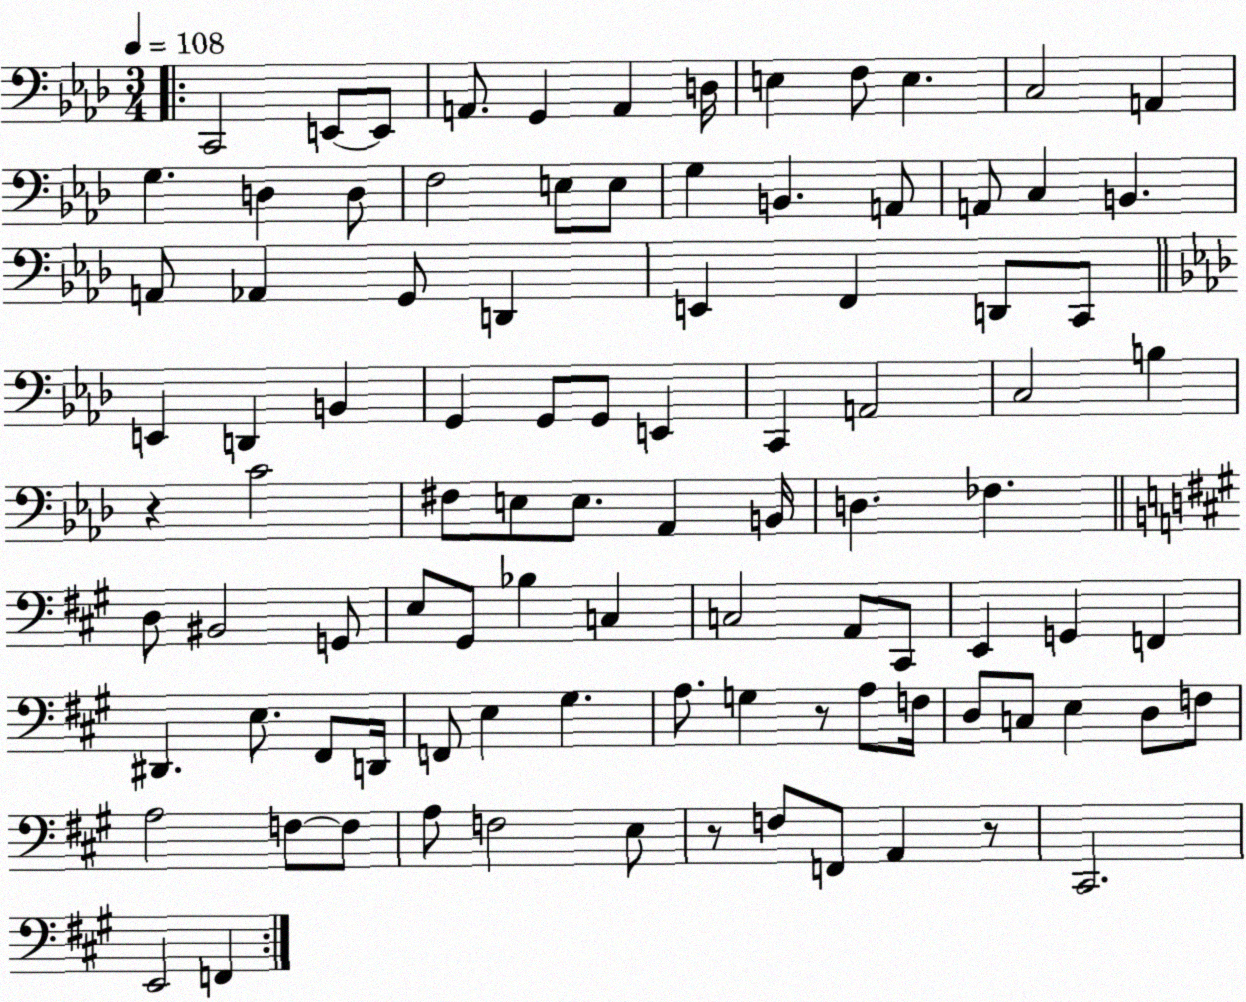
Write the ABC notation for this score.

X:1
T:
M:3/4
L:1/8
Q:1/4=108
K:Ab clef=bass
|: C,,4 =E,,- =E,, | =A,,3/2 G,,2 =A,,2 =D,/2 | =E,2 F, =E,3 | C,4 =A,,2 |
G,3 =D,2 =D, | F,4 =E, =E, | G,2 =B,,3 =A,, | =A,, C,2 =B,,3 |
=A,, _A,,2 G,, =D,,2 | =E,,2 F,,2 =D,, C,, ||
K:Ab clef=bass
=E,,2 =D,,2 =B,,2 | G,,2 G,, G,, =E,,2 | C,,2 =A,,4 | C,4 =B,2 |
z2 C4 | ^F, =E, =E,3/2 A,,2 =B,,/2 | =D,3 _F,3 ||
K:A clef=bass
D, ^B,,4 =G,, | E, G,, _B,2 =C,2 | =C,4 A,, ^C,, | E,,2 =G,,2 =F,,2 |
^D,,3 E,3/2 F,, =D,,/2 | =F,, E,2 G,3 | A,3/2 =G,2 z A, =F,/2 | D, =C, E,2 D, =F, |
A,4 =F,- =F, | A, =F,4 E, | z =F, =F,, A,,2 z | C,,6 |
E,,4 =F,,2 :|